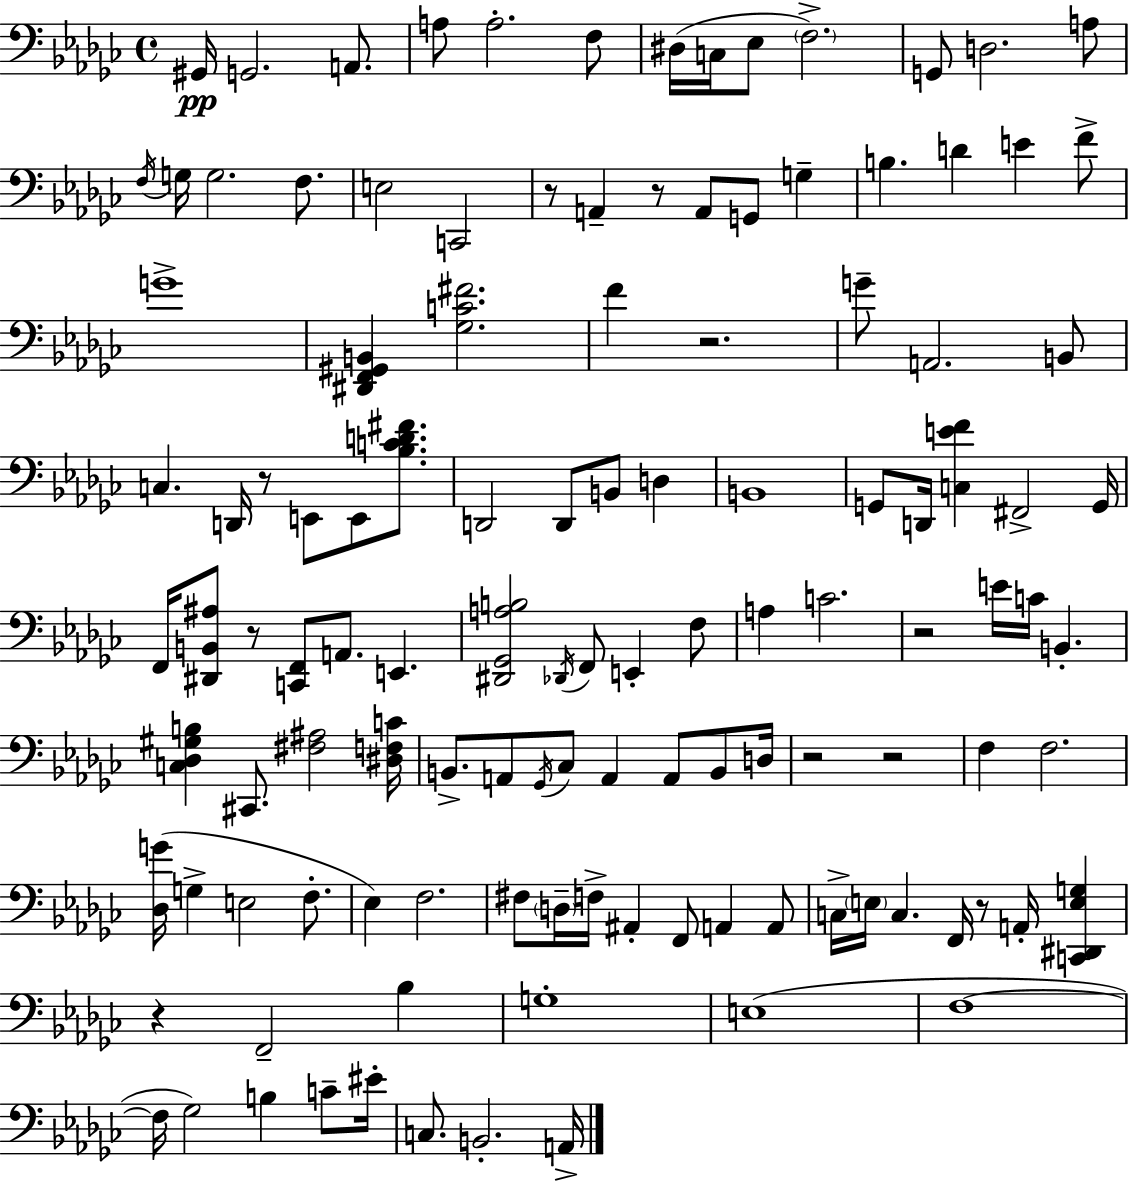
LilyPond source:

{
  \clef bass
  \time 4/4
  \defaultTimeSignature
  \key ees \minor
  gis,16\pp g,2. a,8. | a8 a2.-. f8 | dis16( c16 ees8 \parenthesize f2.->) | g,8 d2. a8 | \break \acciaccatura { f16 } g16 g2. f8. | e2 c,2 | r8 a,4-- r8 a,8 g,8 g4-- | b4. d'4 e'4 f'8-> | \break g'1-> | <dis, f, gis, b,>4 <ges c' fis'>2. | f'4 r2. | g'8-- a,2. b,8 | \break c4. d,16 r8 e,8 e,8 <bes c' d' fis'>8. | d,2 d,8 b,8 d4 | b,1 | g,8 d,16 <c e' f'>4 fis,2-> g,16 | \break f,16 <dis, b, ais>8 r8 <c, f,>8 a,8. e,4. | <dis, ges, a b>2 \acciaccatura { des,16 } f,8 e,4-. f8 | a4 c'2. | r2 e'16 c'16 b,4.-. | \break <c des gis b>4 cis,8. <fis ais>2 <dis f c'>16 | b,8.-> a,8 \acciaccatura { ges,16 } ces8 a,4 a,8 b,8 d16 | r2 r2 | f4 f2. | \break <des g'>16( g4-> e2 f8.-. | ees4) f2. | fis8 \parenthesize d16-- f16-> ais,4-. f,8 a,4 a,8 | c16-> \parenthesize e16 c4. f,16 r8 a,16-. <c, dis, e g>4 | \break r4 f,2-- bes4 | g1-. | e1( | f1~ | \break f16 ges2) b4 c'8-- eis'16-. | c8. b,2.-. a,16-> | \bar "|."
}